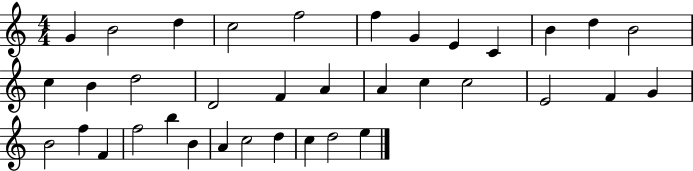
G4/q B4/h D5/q C5/h F5/h F5/q G4/q E4/q C4/q B4/q D5/q B4/h C5/q B4/q D5/h D4/h F4/q A4/q A4/q C5/q C5/h E4/h F4/q G4/q B4/h F5/q F4/q F5/h B5/q B4/q A4/q C5/h D5/q C5/q D5/h E5/q